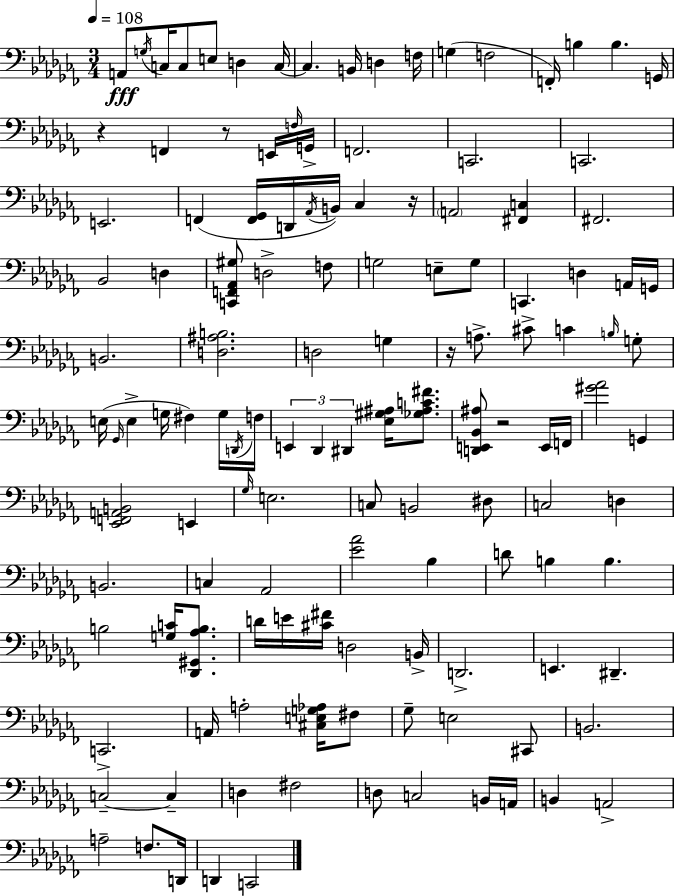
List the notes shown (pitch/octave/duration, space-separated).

A2/e {G3/s} C3/s C3/e E3/e D3/q C3/s C3/q. B2/s D3/q F3/s G3/q F3/h F2/s B3/q B3/q. G2/s R/q F2/q R/e E2/s {F3/s} G2/s F2/h. C2/h. C2/h. E2/h. F2/q [F2,Gb2]/s D2/s {Ab2/s} B2/s Cb3/q R/s A2/h [F#2,C3]/q F#2/h. Bb2/h D3/q [C2,F2,Ab2,G#3]/e D3/h F3/e G3/h E3/e G3/e C2/q. D3/q A2/s G2/s B2/h. [D3,A#3,B3]/h. D3/h G3/q R/s A3/e. C#4/e C4/q {B3/s} G3/e E3/s {Gb2/s} E3/q G3/s F#3/q G3/s {D2/s} F3/s 3(E2/q Db2/q D#2/q) [Eb3,G#3,A#3]/s [Gb3,A#3,C4,F#4]/e. [D2,E2,Bb2,A#3]/e R/h E2/s F2/s [G#4,Ab4]/h G2/q [Eb2,F2,A2,B2]/h E2/q {Gb3/s} E3/h. C3/e B2/h D#3/e C3/h D3/q B2/h. C3/q Ab2/h [Eb4,Ab4]/h Bb3/q D4/e B3/q B3/q. B3/h [G3,C4]/s [Db2,G#2,Ab3,B3]/e. D4/s E4/s [C#4,F#4]/s D3/h B2/s D2/h. E2/q. D#2/q. C2/h. A2/s A3/h [C#3,E3,G3,Ab3]/s F#3/e Gb3/e E3/h C#2/e B2/h. C3/h C3/q D3/q F#3/h D3/e C3/h B2/s A2/s B2/q A2/h A3/h F3/e. D2/s D2/q C2/h